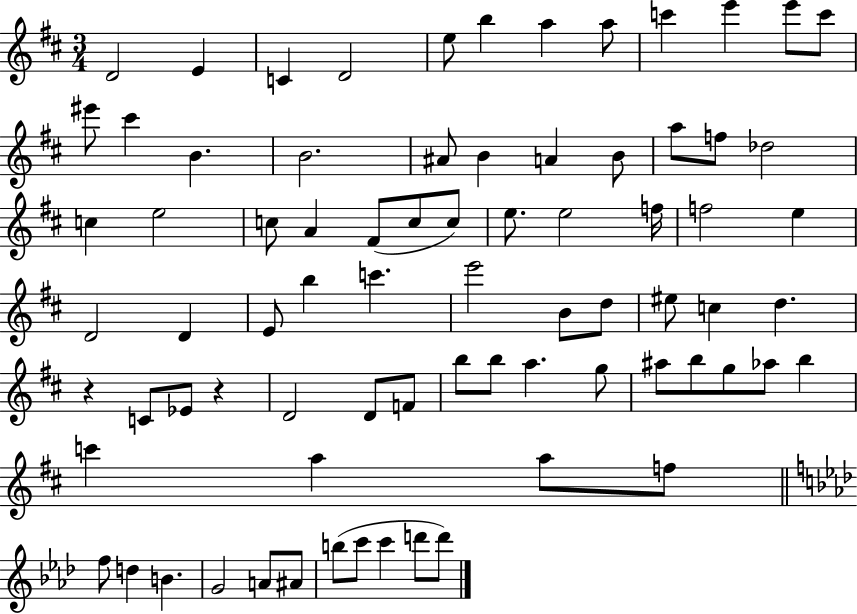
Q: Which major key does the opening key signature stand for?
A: D major